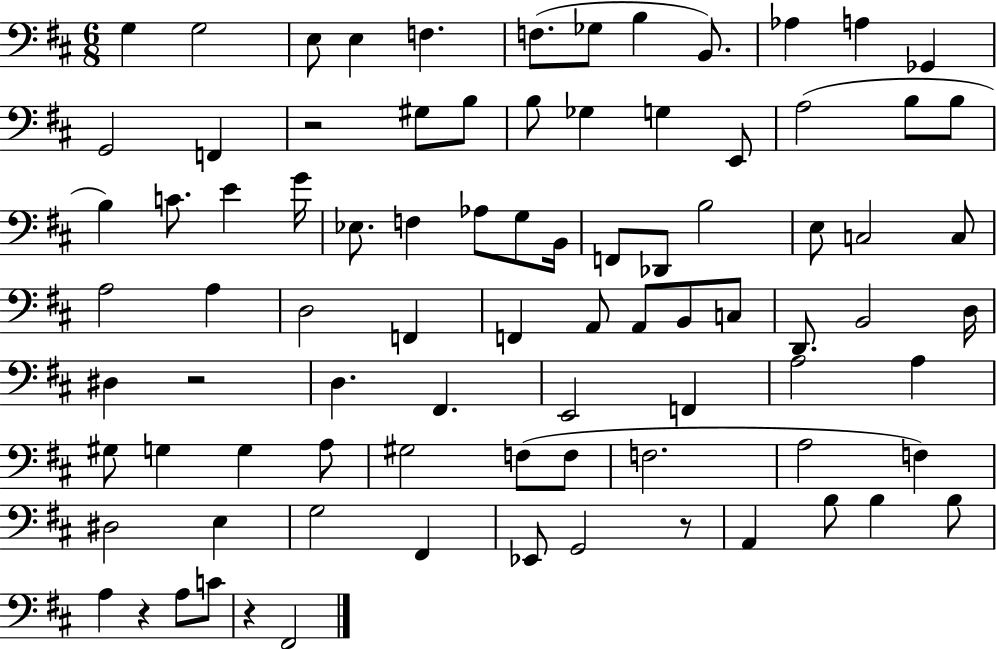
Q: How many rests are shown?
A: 5